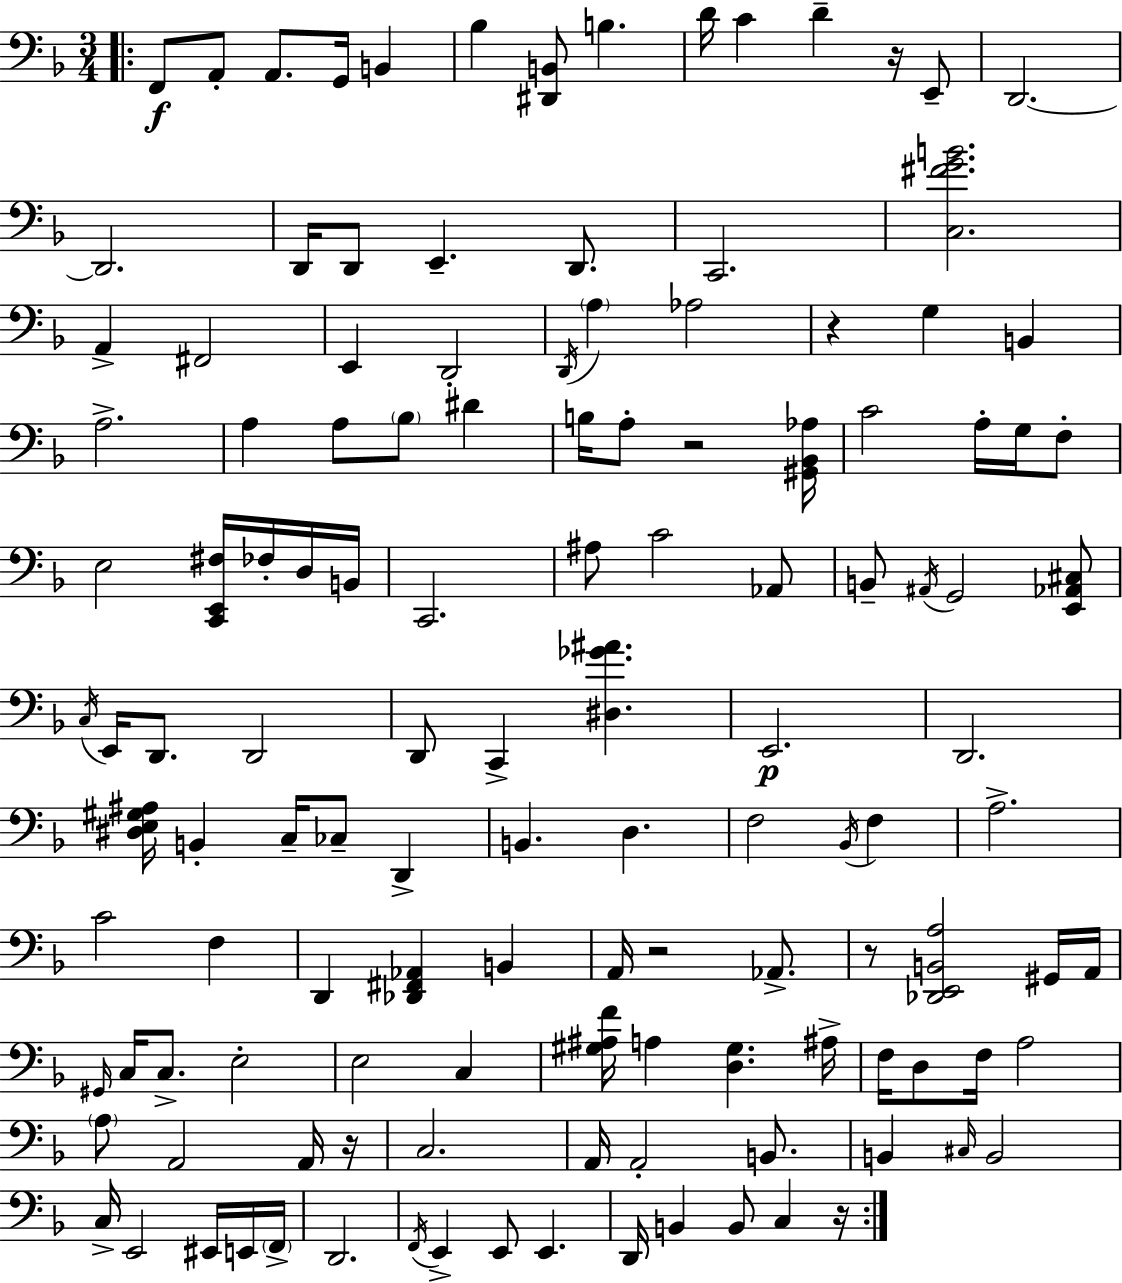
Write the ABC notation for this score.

X:1
T:
M:3/4
L:1/8
K:F clef=bass
|: !f!F,, .A,, A,,3/2 G,,/2 =B,,2 | B,2 [^D,,=B,,] =B,3 | D/2 C2 !tenuto!D2 z/2 !tenuto!E,, | D,,6- |
D,,6 | D,,/2 D,, !tenuto!E,,3 D,,3/2 | C,,6 | [C,^FG=B]6 |
!accent!A,,2 ^F,,4 | E,,2 .D,,4 | {/D,,/2} A,2 _A,4 | z2 G,2 =B,,2 |
!accent!A,6 | A,2 A, B, ^D2 | =B,/2 .A, z4 [^G,,_B,,_A,]/2 | C4 .A,/2 G,/2 .F, |
E,4 [C,,E,,^F,]/2 ._F,/2 D,/2 =B,,/2 | C,,6 | ^A, C4 _A,, | !tenuto!=B,, {/^A,,/2} G,,4 [E,,_A,,^C,] |
{/C,/2} E,,/2 D,,3/2 D,,4 | D,, !accent!C,,2 [^D,_G^A]3 | !p!E,,6 | D,,6 |
[^D,E,^G,^A,]/2 .=B,,2 !tenuto!C,/2 !tenuto!_C, !accent!=D,,2 | =B,,3 D,3 | F,4 {/B,,/2} F,2 | !accent!A,6 |
C4 F,2 | D,,2 [_D,,^F,,_A,,]2 =B,,2 | A,,/2 z4 !accent!_A,,3/2 | z [_D,,E,,=B,,A,]4 ^G,,/2 A,,/2 |
{^G,,/2} C,/2 !accent!C,3/2 .E,4 | E,4 C,2 | [^G,^A,F]/2 =A,2 [D,^G,]3 !accent!^A,/2 | F,/2 D, F,/2 A,4 |
A, A,,4 A,,/2 z/2 | C,6 | A,,/2 .A,,4 =B,,3/2 | =B,,2 {^C,/2} =B,,4 |
!accent!C,/2 E,,4 ^E,,/2 =E,,/2 !accent!F,,/2 | D,,6 | {/F,,/2} !accent!E,,2 E,, E,,3 | D,,/2 =B,,2 =B,, C,2 z/2 :|